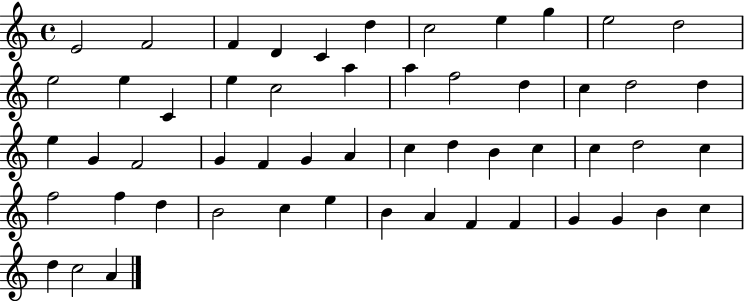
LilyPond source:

{
  \clef treble
  \time 4/4
  \defaultTimeSignature
  \key c \major
  e'2 f'2 | f'4 d'4 c'4 d''4 | c''2 e''4 g''4 | e''2 d''2 | \break e''2 e''4 c'4 | e''4 c''2 a''4 | a''4 f''2 d''4 | c''4 d''2 d''4 | \break e''4 g'4 f'2 | g'4 f'4 g'4 a'4 | c''4 d''4 b'4 c''4 | c''4 d''2 c''4 | \break f''2 f''4 d''4 | b'2 c''4 e''4 | b'4 a'4 f'4 f'4 | g'4 g'4 b'4 c''4 | \break d''4 c''2 a'4 | \bar "|."
}